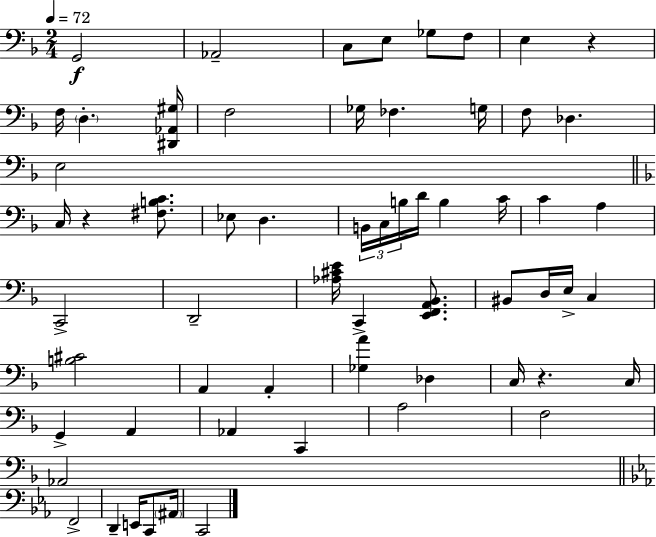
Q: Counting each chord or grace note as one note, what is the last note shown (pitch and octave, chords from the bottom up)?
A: C2